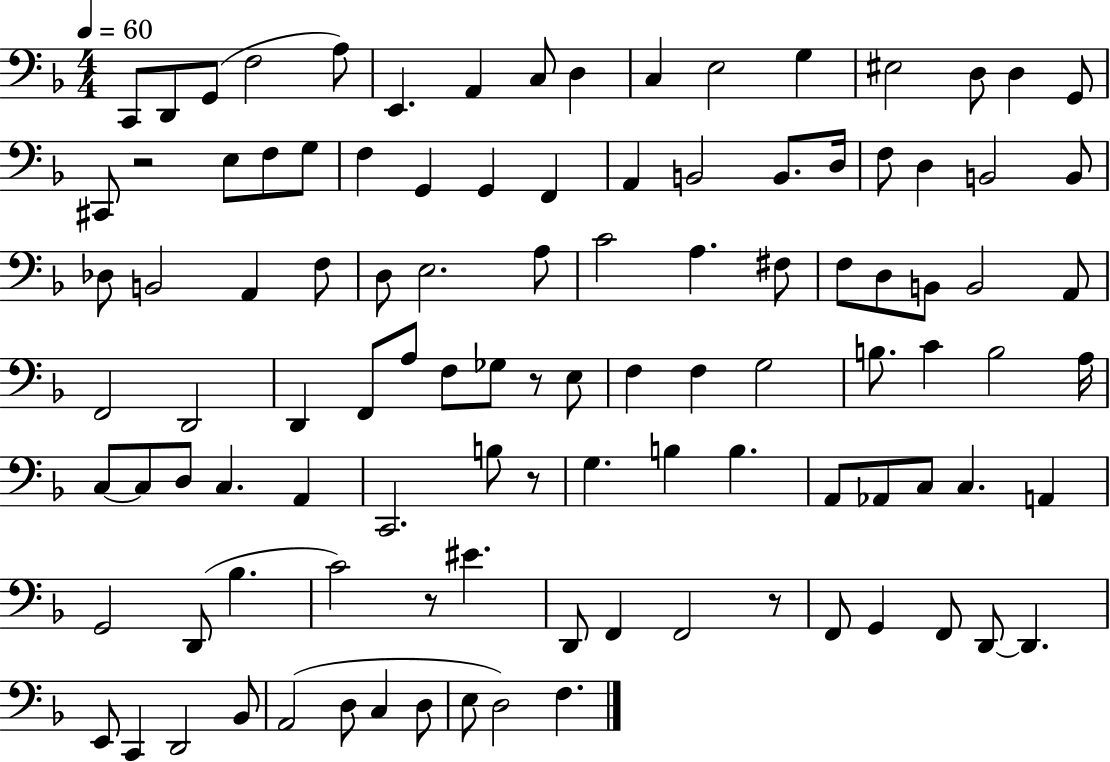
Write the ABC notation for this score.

X:1
T:
M:4/4
L:1/8
Q:1/4=60
K:F clef=bass
C,, D,, (G,, F,4 A,) | E,,3 A,,2 C, D,2 | C,2 E,4 G,2 | ^E,4 D, D,2 G,, |
^C,, z4 E, F, G, | F,2 G,,2 G,,2 F,,2 | A,,2 =B,,4 =B,,3/2 D,/2 | F, D,2 =B,,4 =B,, |
_D, =B,,4 A,,2 F, | D, E,6 A, | C4 A,3 ^F, | F, D, =B,, =B,,4 A,, |
F,,4 D,,4 | D,,2 F,, A, F, _G, z E, | F,2 F,2 G,4 | =B,3/2 C2 =B,4 A,/2 |
C,- C, D, C,3 A,,2 | C,,6 =B, z | G,3 =B,2 =B,3 | A,, _A,, C, C,3 =A,,2 |
G,,4 (D,, B,3 | C4) z ^E3 | D,, F,,2 F,,4 z | F,, G,,2 F,, D,,- D,,3 |
E,, C,,2 D,,4 B,, | (A,,4 D, C,2 D, | E, D,4) F,3 |]